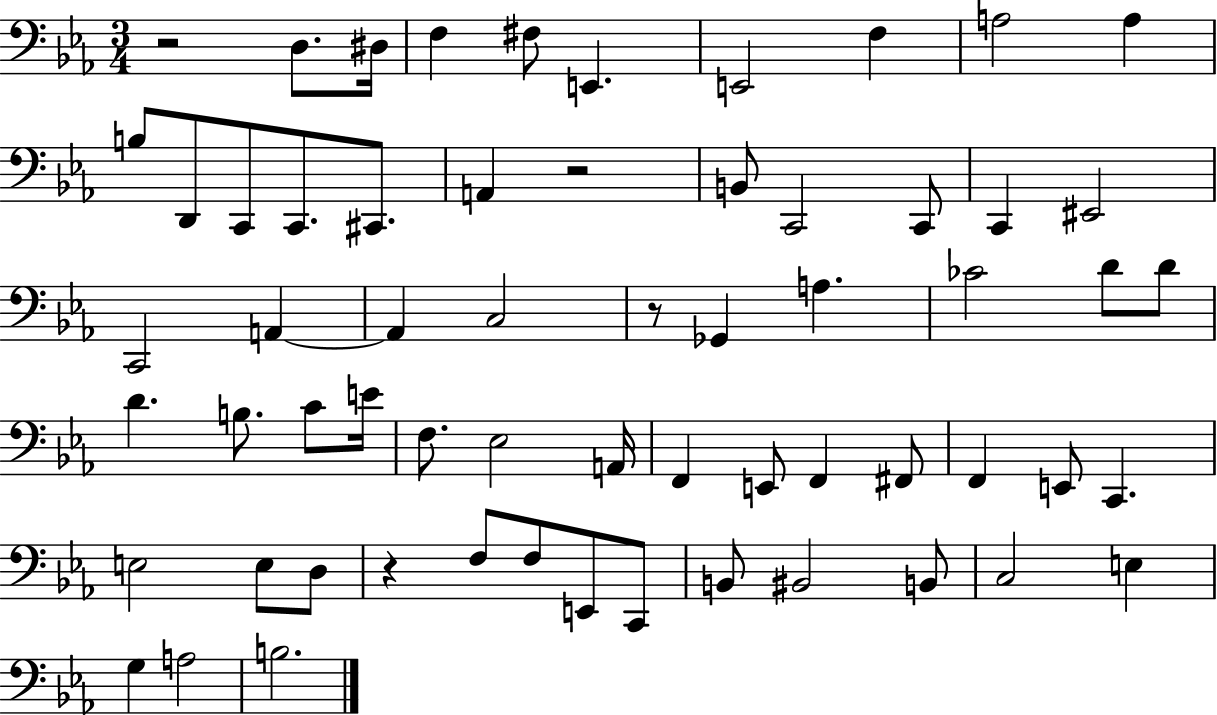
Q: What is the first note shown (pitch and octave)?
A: D3